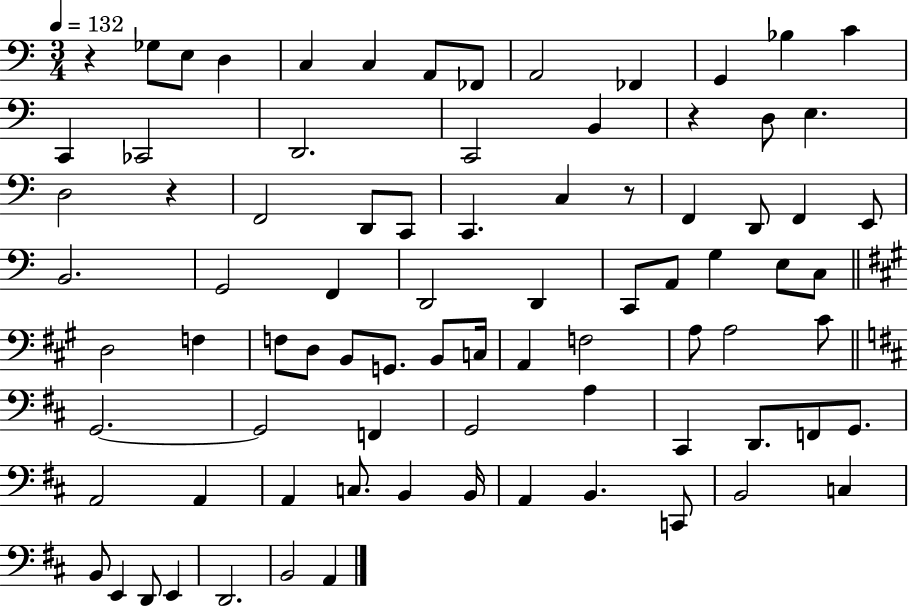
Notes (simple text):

R/q Gb3/e E3/e D3/q C3/q C3/q A2/e Fb2/e A2/h Fb2/q G2/q Bb3/q C4/q C2/q Cb2/h D2/h. C2/h B2/q R/q D3/e E3/q. D3/h R/q F2/h D2/e C2/e C2/q. C3/q R/e F2/q D2/e F2/q E2/e B2/h. G2/h F2/q D2/h D2/q C2/e A2/e G3/q E3/e C3/e D3/h F3/q F3/e D3/e B2/e G2/e. B2/e C3/s A2/q F3/h A3/e A3/h C#4/e G2/h. G2/h F2/q G2/h A3/q C#2/q D2/e. F2/e G2/e. A2/h A2/q A2/q C3/e. B2/q B2/s A2/q B2/q. C2/e B2/h C3/q B2/e E2/q D2/e E2/q D2/h. B2/h A2/q